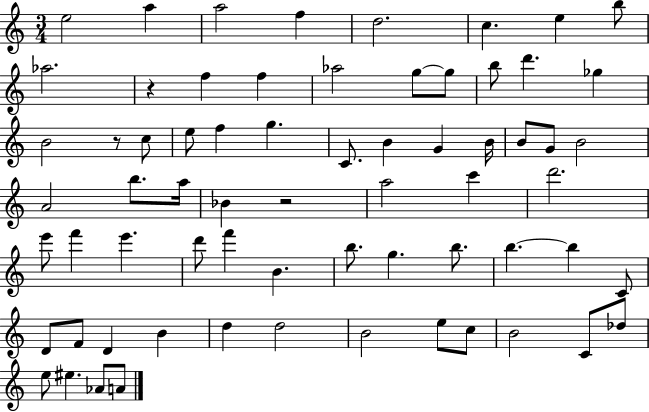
X:1
T:
M:3/4
L:1/8
K:C
e4 a2 | a4 f2 | d6 | c3 e2 b |
_a6 | z2 f2 f2 | _a4 g- g | b d'3 _g2 |
B4 z c | e f2 g3 | C3/2 B2 G2 B/2 | B G B4 |
A4 b3/2 a/2 | _B2 z4 | a4 c'2 | d'6 |
e' f'2 e'3 | d' f'2 B3 | b3/2 g3 b3/2 | b3- b2 C |
D F D2 B2 | d2 d4 | B4 e c | B4 C _d |
e ^e3 _A =A |]